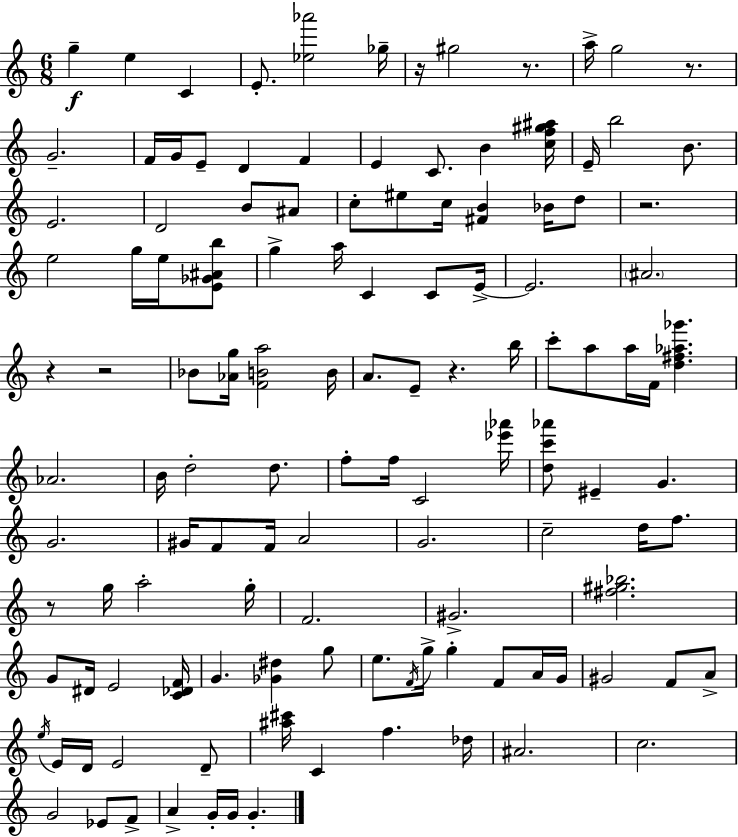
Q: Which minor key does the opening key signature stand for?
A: A minor